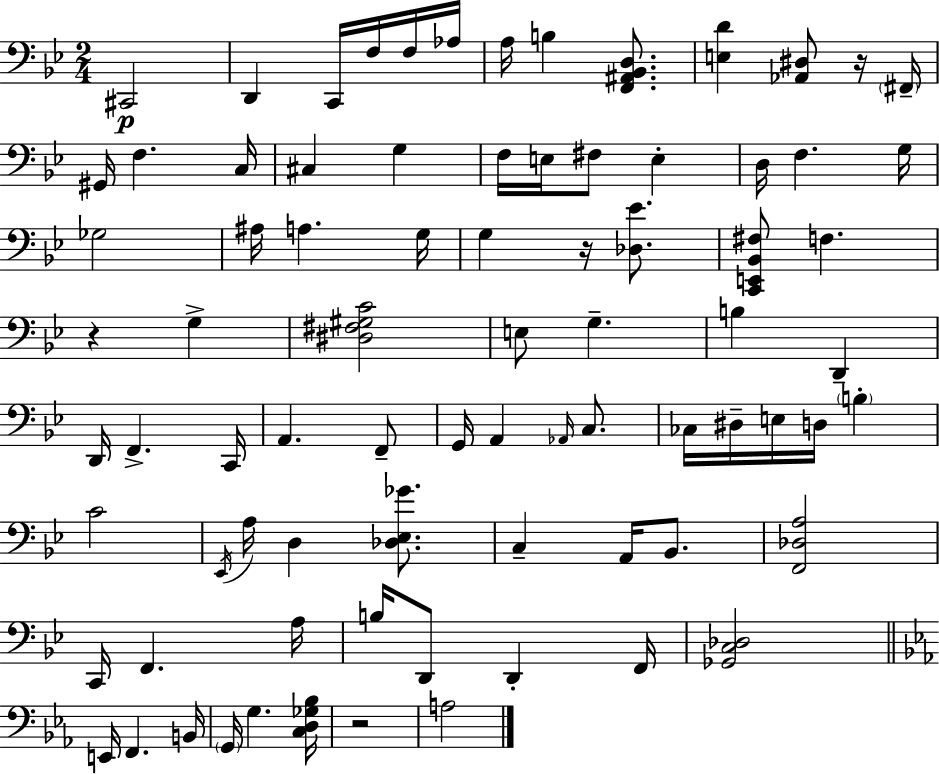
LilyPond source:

{
  \clef bass
  \numericTimeSignature
  \time 2/4
  \key bes \major
  cis,2\p | d,4 c,16 f16 f16 aes16 | a16 b4 <f, ais, bes, d>8. | <e d'>4 <aes, dis>8 r16 \parenthesize fis,16-- | \break gis,16 f4. c16 | cis4 g4 | f16 e16 fis8 e4-. | d16 f4. g16 | \break ges2 | ais16 a4. g16 | g4 r16 <des ees'>8. | <c, e, bes, fis>8 f4. | \break r4 g4-> | <dis fis gis c'>2 | e8 g4.-- | b4 d,4-- | \break d,16 f,4.-> c,16 | a,4. f,8-- | g,16 a,4 \grace { aes,16 } c8. | ces16 dis16-- e16 d16 \parenthesize b4-. | \break c'2 | \acciaccatura { ees,16 } a16 d4 <des ees ges'>8. | c4-- a,16 bes,8. | <f, des a>2 | \break c,16 f,4. a16 | b16 d,8 d,4-. f,16 | <ges, c des>2 | \bar "||" \break \key ees \major e,16 f,4. b,16 | \parenthesize g,16 g4. <c d ges bes>16 | r2 | a2 | \break \bar "|."
}